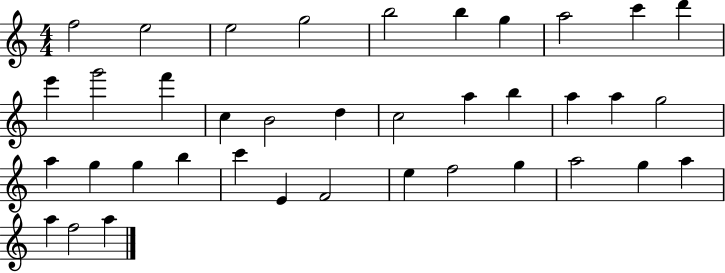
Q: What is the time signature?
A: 4/4